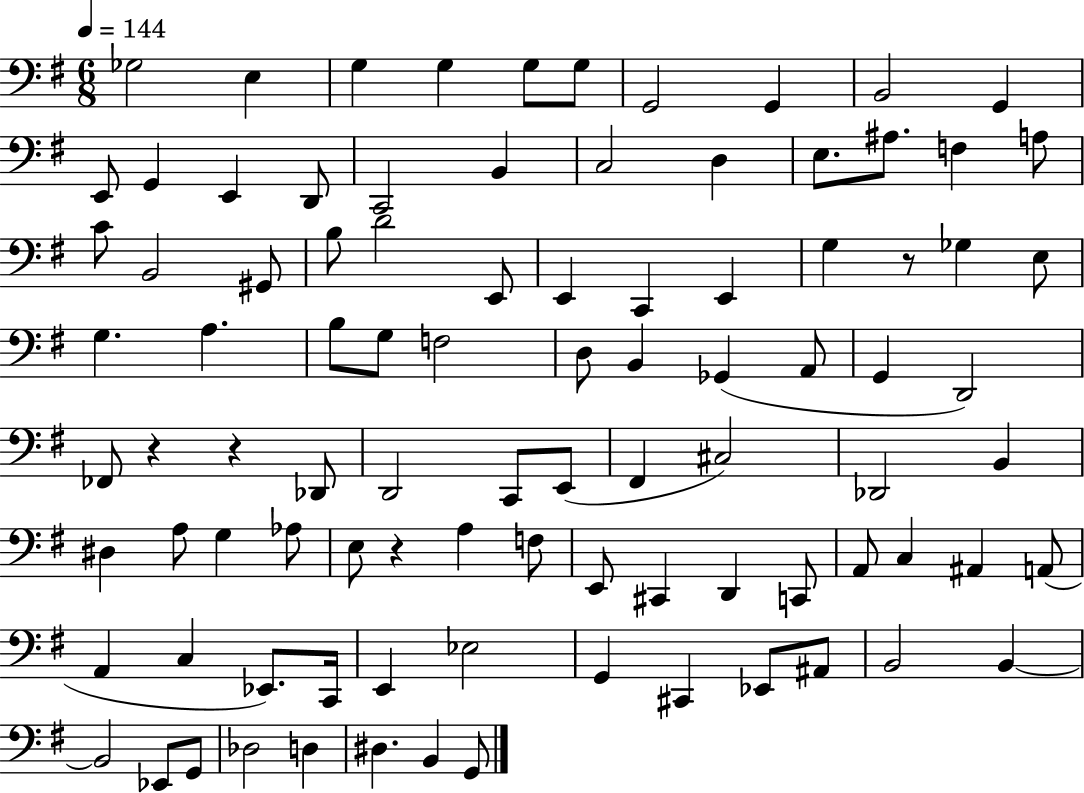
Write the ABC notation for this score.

X:1
T:
M:6/8
L:1/8
Q:1/4=144
K:G clef=bass
_G,4 E,2 | G,2 G,2 G, G, | G,,4 G,,2 | B,,4 G,,2 |
E,, G,,2 E,,2 D,, | C,,4 B,,2 | C,4 D,2 | E,3/2 ^A,3/2 =F,2 =A, |
C B,,4 ^G,, | B, D4 E,, | E,,2 C,,2 E,,2 | G,2 z _G,2 E, |
G,3 A,3 | B, G, =F,4 | D, B,,2 (_G,,2 A,, | G,,2 D,,4) |
_F,, z2 z2 _D,, | D,,4 C,, (E,, | F,,2 ^C,4) | _D,,4 B,,2 |
^D,2 A, G,2 _A, | E, z2 A,2 =F, | E,, ^C,,2 D,,2 =C,, | A,, C,2 ^A,,2 (=A,, |
A,,2 C,2 _E,,3/2) C,,/2 | E,,2 _E,4 | G,,2 ^C,,2 _E,, ^A,, | B,,4 B,,2- |
B,,4 _E,, G,, | _D,4 =D,2 | ^D,3 B,,2 G,, |]